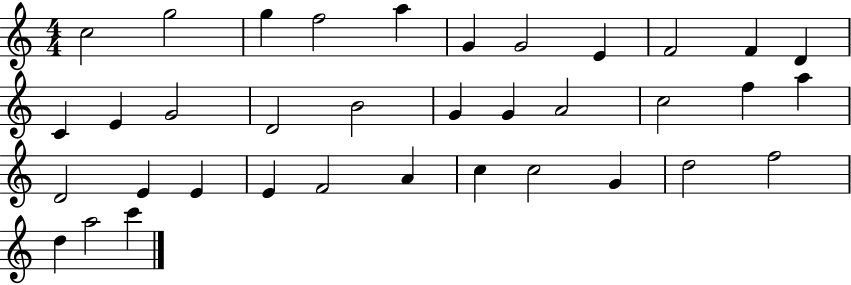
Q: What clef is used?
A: treble